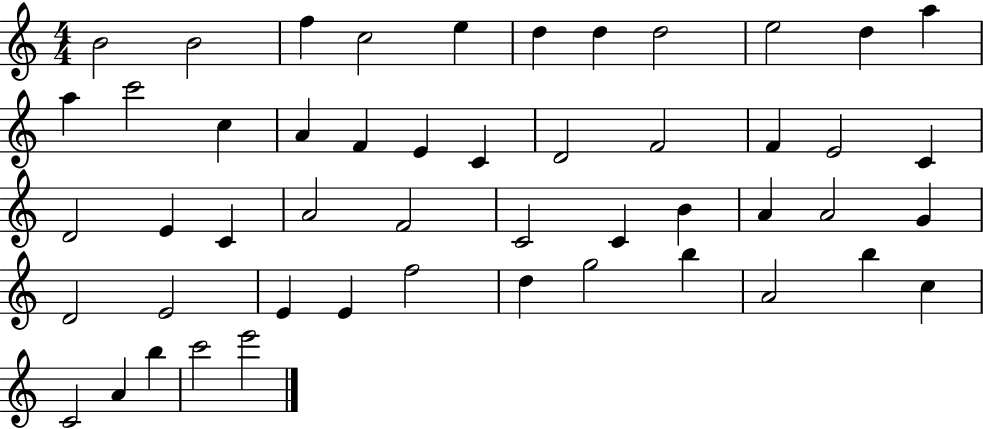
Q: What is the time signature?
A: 4/4